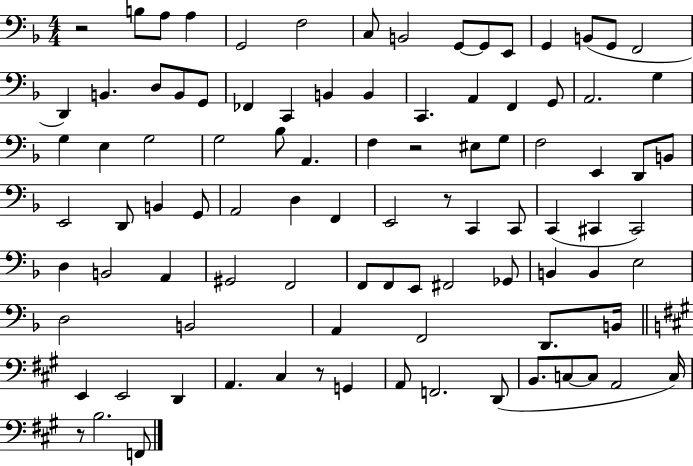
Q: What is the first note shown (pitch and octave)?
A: B3